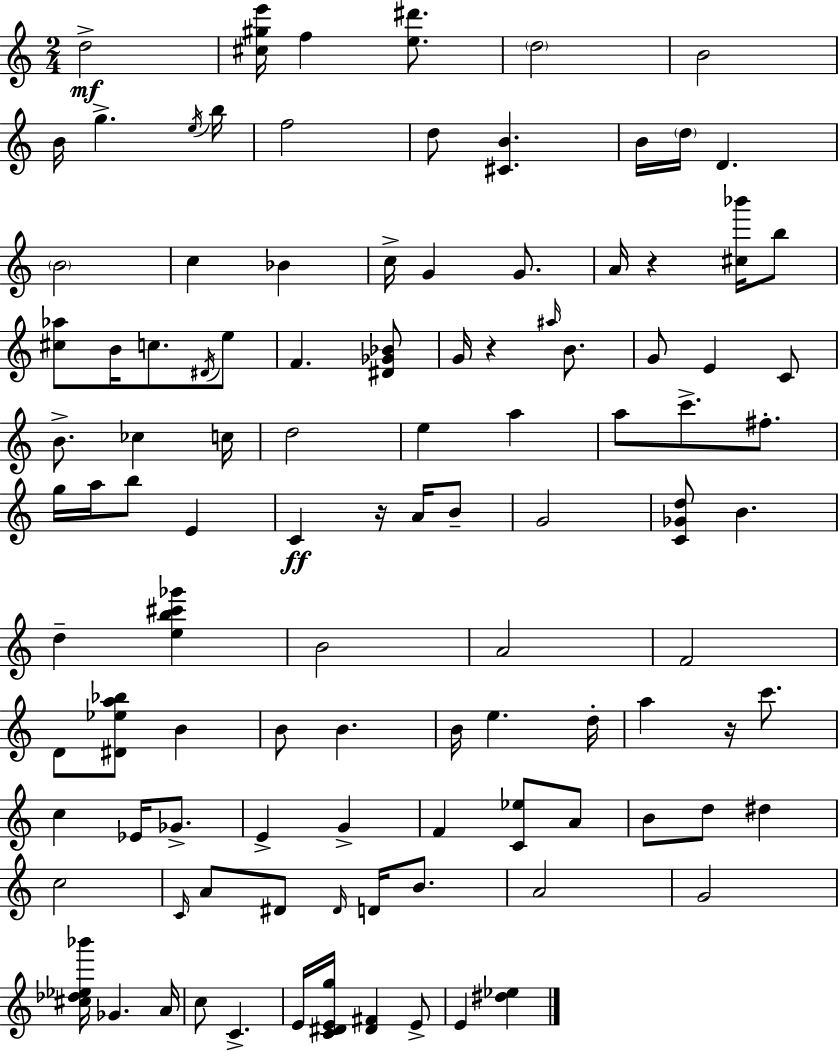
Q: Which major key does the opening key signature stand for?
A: C major